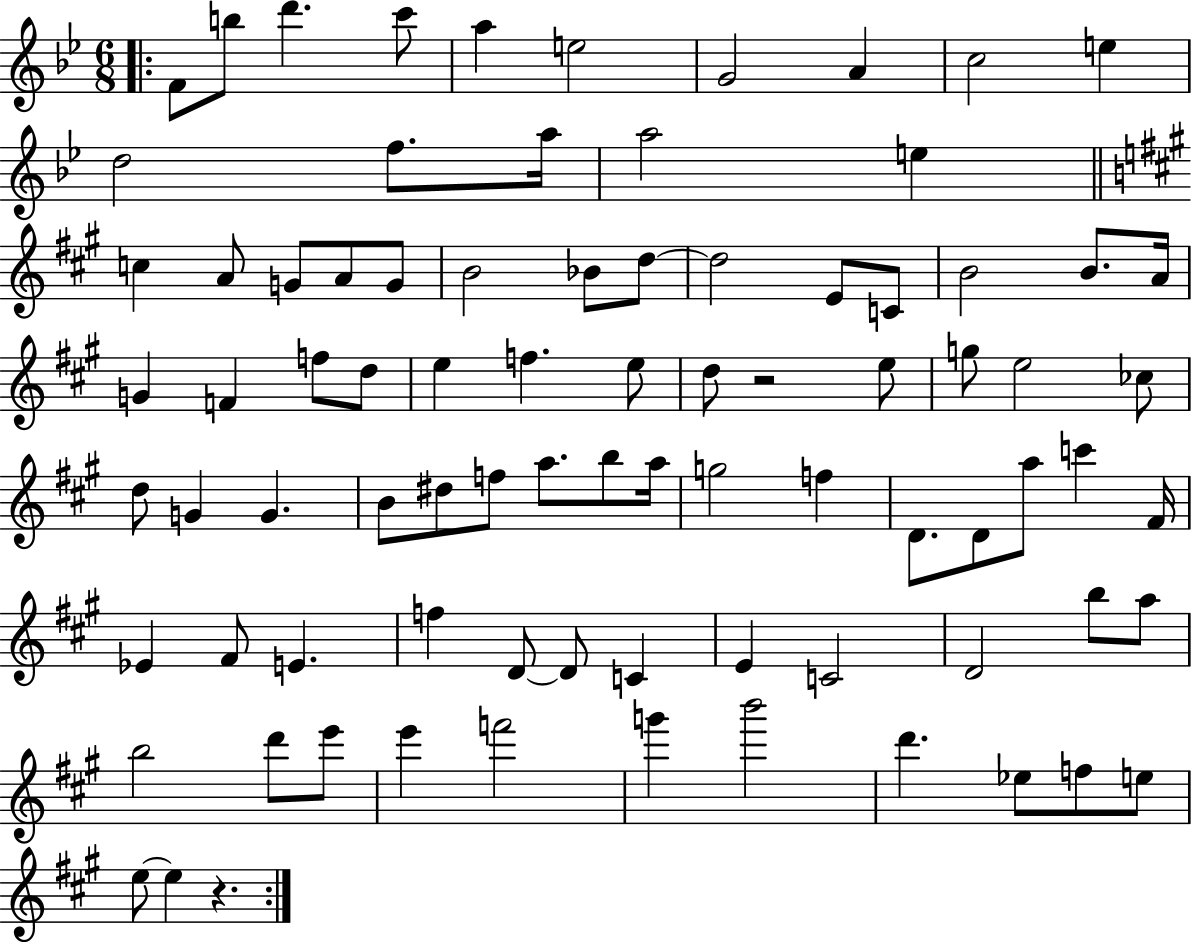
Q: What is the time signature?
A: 6/8